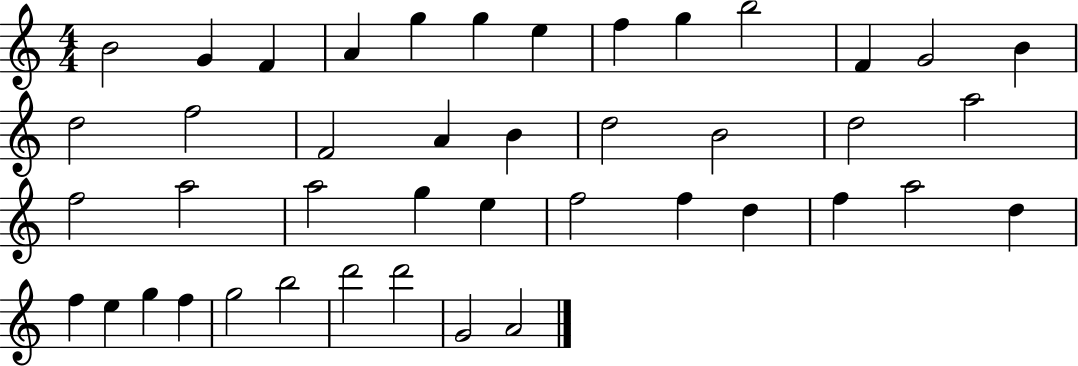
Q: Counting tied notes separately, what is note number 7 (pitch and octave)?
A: E5